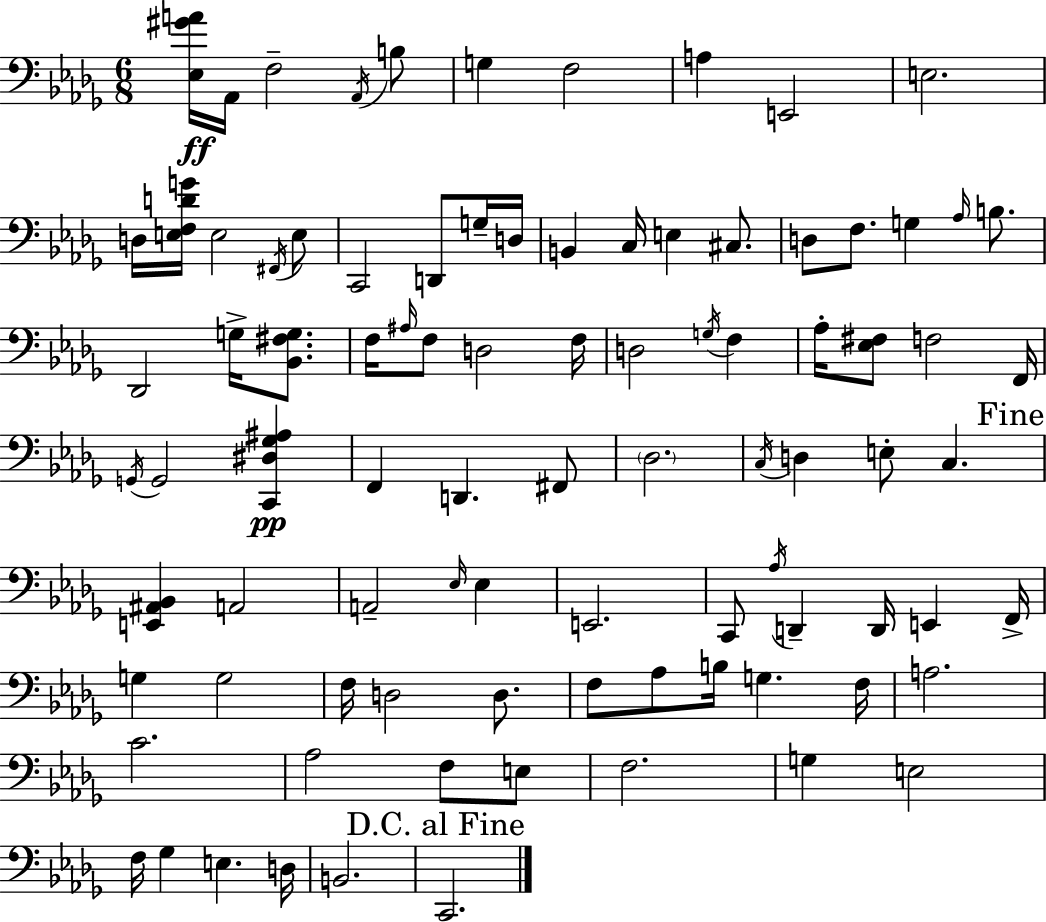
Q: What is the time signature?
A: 6/8